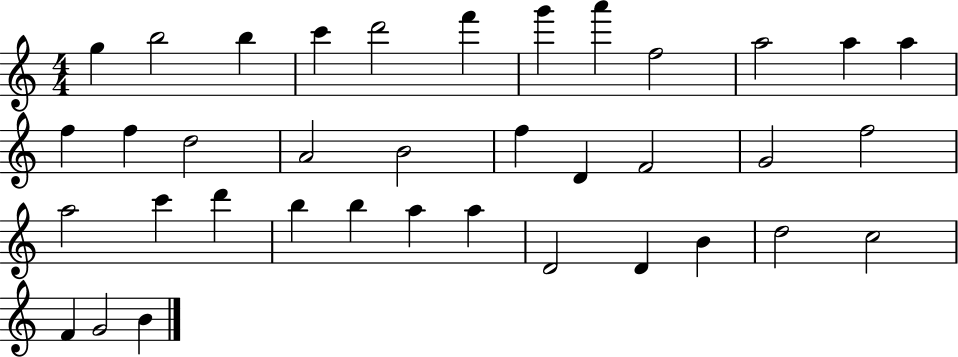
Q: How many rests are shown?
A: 0